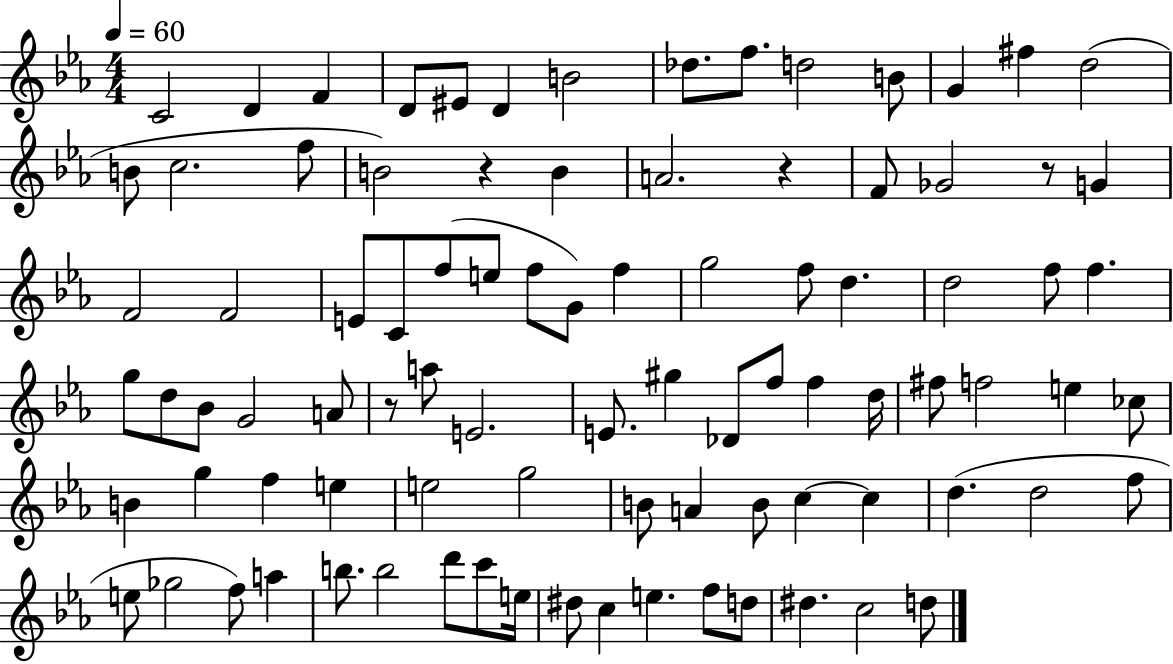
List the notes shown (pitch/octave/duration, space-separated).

C4/h D4/q F4/q D4/e E#4/e D4/q B4/h Db5/e. F5/e. D5/h B4/e G4/q F#5/q D5/h B4/e C5/h. F5/e B4/h R/q B4/q A4/h. R/q F4/e Gb4/h R/e G4/q F4/h F4/h E4/e C4/e F5/e E5/e F5/e G4/e F5/q G5/h F5/e D5/q. D5/h F5/e F5/q. G5/e D5/e Bb4/e G4/h A4/e R/e A5/e E4/h. E4/e. G#5/q Db4/e F5/e F5/q D5/s F#5/e F5/h E5/q Cb5/e B4/q G5/q F5/q E5/q E5/h G5/h B4/e A4/q B4/e C5/q C5/q D5/q. D5/h F5/e E5/e Gb5/h F5/e A5/q B5/e. B5/h D6/e C6/e E5/s D#5/e C5/q E5/q. F5/e D5/e D#5/q. C5/h D5/e